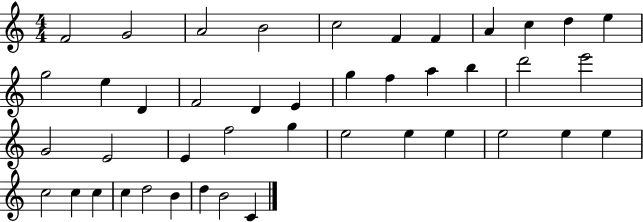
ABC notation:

X:1
T:
M:4/4
L:1/8
K:C
F4 G4 | A4 B4 | c4 F2 F2 | A2 c2 d2 e2 |
g4 e2 D2 | F4 D2 E2 | g2 f2 a2 b2 | d'4 e'4 |
G4 E4 | E2 f4 g2 | e4 e2 e2 | e4 e2 e2 |
c4 c2 c2 | c2 d4 B2 | d2 B4 C2 |]